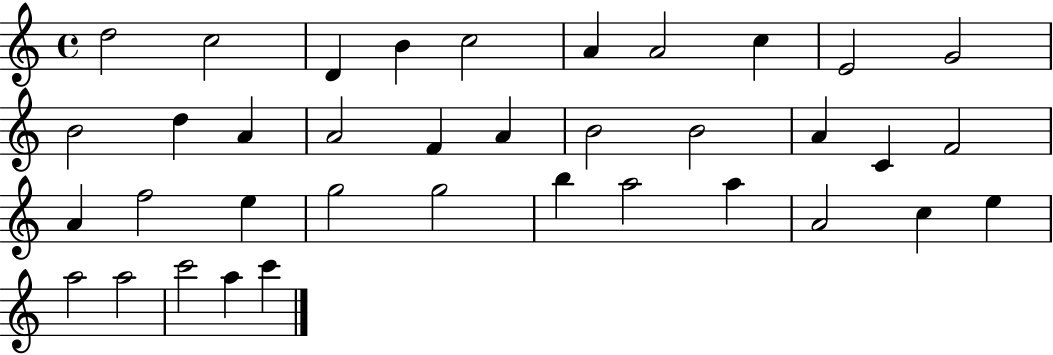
X:1
T:
M:C
L:1/8
K:C
d4 c4 | D2 B2 c4 | A2 A4 c2 | E4 G4 |
B4 d2 A2 | A4 F2 A2 | B4 B4 | A2 C2 F4 |
A2 f4 e2 | g4 g4 | b2 a4 a2 | A4 c2 e2 |
a4 a4 | c'4 a2 c'2 |]